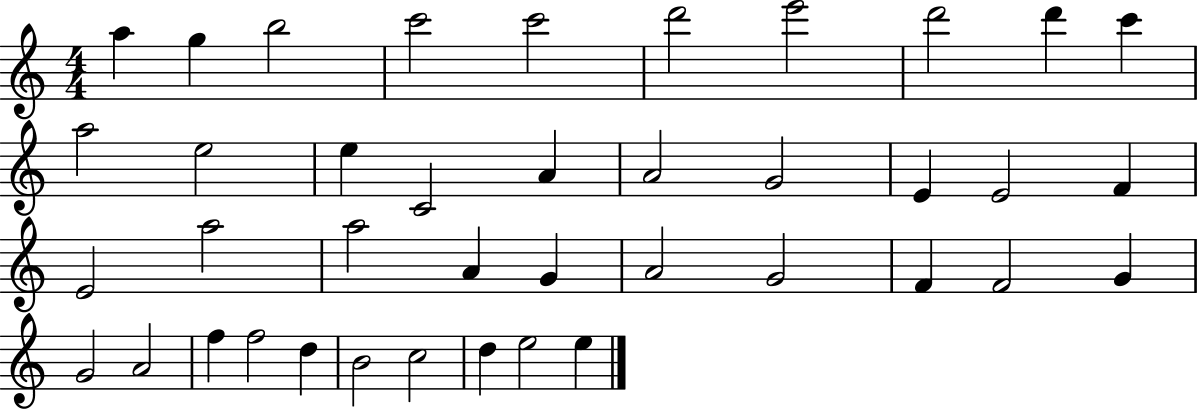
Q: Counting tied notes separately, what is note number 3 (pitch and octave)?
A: B5